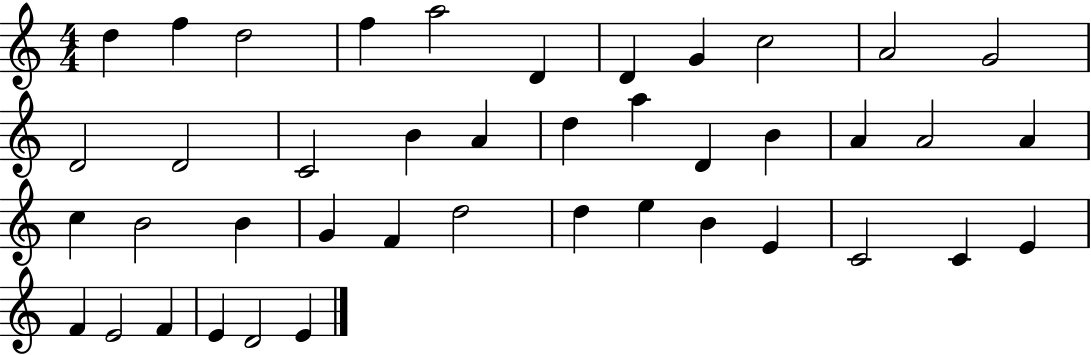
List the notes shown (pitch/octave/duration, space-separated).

D5/q F5/q D5/h F5/q A5/h D4/q D4/q G4/q C5/h A4/h G4/h D4/h D4/h C4/h B4/q A4/q D5/q A5/q D4/q B4/q A4/q A4/h A4/q C5/q B4/h B4/q G4/q F4/q D5/h D5/q E5/q B4/q E4/q C4/h C4/q E4/q F4/q E4/h F4/q E4/q D4/h E4/q